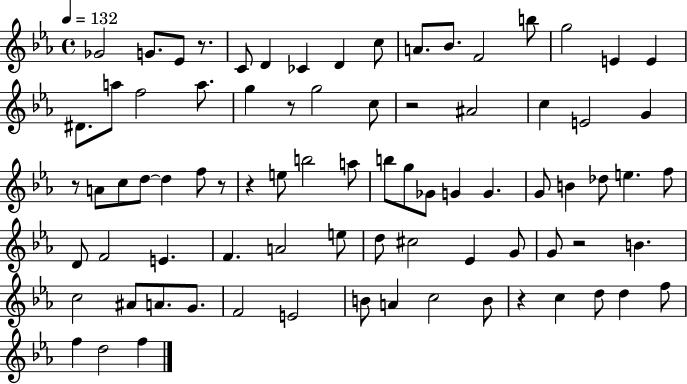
Gb4/h G4/e. Eb4/e R/e. C4/e D4/q Cb4/q D4/q C5/e A4/e. Bb4/e. F4/h B5/e G5/h E4/q E4/q D#4/e. A5/e F5/h A5/e. G5/q R/e G5/h C5/e R/h A#4/h C5/q E4/h G4/q R/e A4/e C5/e D5/e D5/q F5/e R/e R/q E5/e B5/h A5/e B5/e G5/e Gb4/e G4/q G4/q. G4/e B4/q Db5/e E5/q. F5/e D4/e F4/h E4/q. F4/q. A4/h E5/e D5/e C#5/h Eb4/q G4/e G4/e R/h B4/q. C5/h A#4/e A4/e. G4/e. F4/h E4/h B4/e A4/q C5/h B4/e R/q C5/q D5/e D5/q F5/e F5/q D5/h F5/q